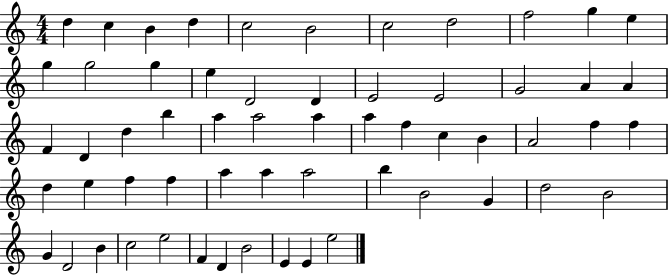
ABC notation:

X:1
T:
M:4/4
L:1/8
K:C
d2 c2 B2 d2 | c4 B4 | c4 d4 | f4 g2 e2 |
g2 g4 g2 | e2 D4 D2 | E4 E4 | G4 A2 A2 |
F2 D2 d2 b2 | a2 a4 a2 | a2 f2 c2 B2 | A4 f2 f2 |
d2 e2 f2 f2 | a2 a2 a4 | b2 B4 G2 | d4 B4 |
G2 D4 B2 | c4 e4 | F2 D2 B4 | E2 E2 e4 |]